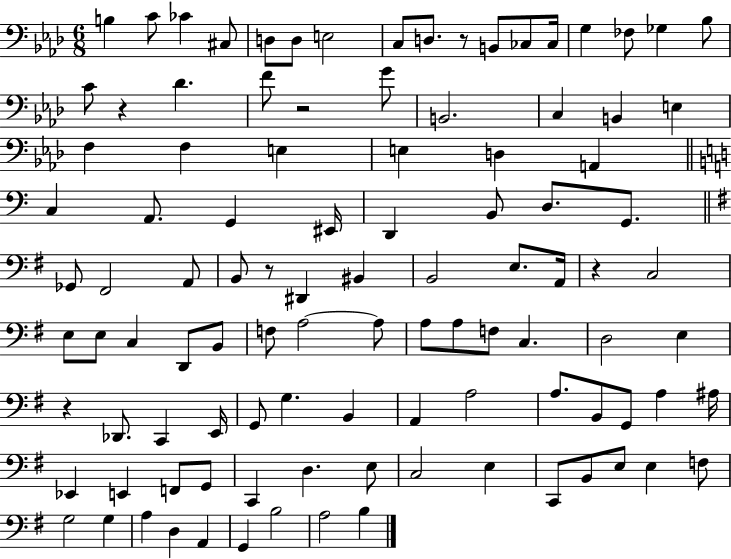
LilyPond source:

{
  \clef bass
  \numericTimeSignature
  \time 6/8
  \key aes \major
  b4 c'8 ces'4 cis8 | d8 d8 e2 | c8 d8. r8 b,8 ces8 ces16 | g4 fes8 ges4 bes8 | \break c'8 r4 des'4. | f'8 r2 g'8 | b,2. | c4 b,4 e4 | \break f4 f4 e4 | e4 d4 a,4 | \bar "||" \break \key a \minor c4 a,8. g,4 eis,16 | d,4 b,8 d8. g,8. | \bar "||" \break \key e \minor ges,8 fis,2 a,8 | b,8 r8 dis,4 bis,4 | b,2 e8. a,16 | r4 c2 | \break e8 e8 c4 d,8 b,8 | f8 a2~ a8 | a8 a8 f8 c4. | d2 e4 | \break r4 des,8. c,4 e,16 | g,8 g4. b,4 | a,4 a2 | a8. b,8 g,8 a4 ais16 | \break ees,4 e,4 f,8 g,8 | c,4 d4. e8 | c2 e4 | c,8 b,8 e8 e4 f8 | \break g2 g4 | a4 d4 a,4 | g,4 b2 | a2 b4 | \break \bar "|."
}